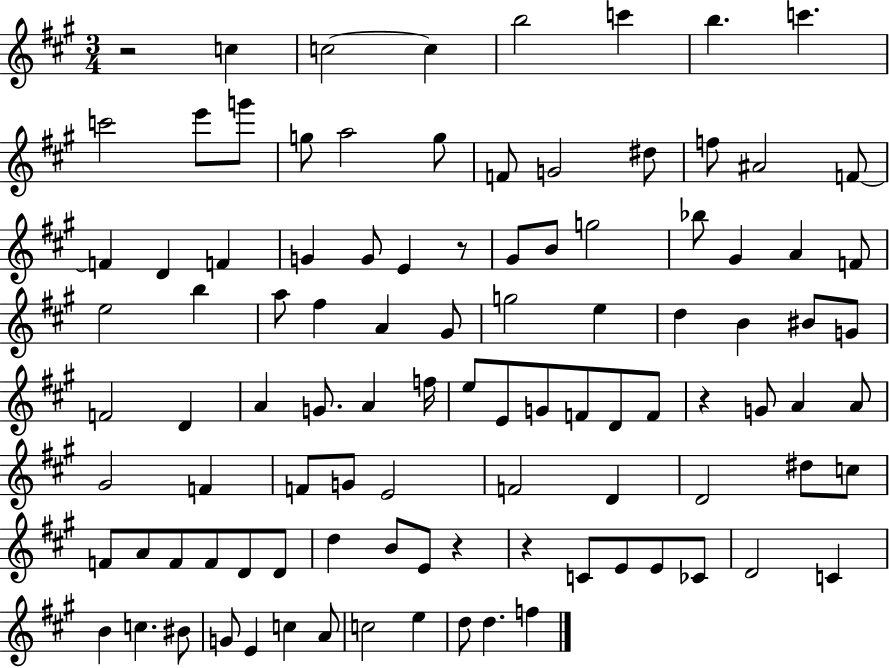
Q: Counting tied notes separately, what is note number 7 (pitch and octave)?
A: C6